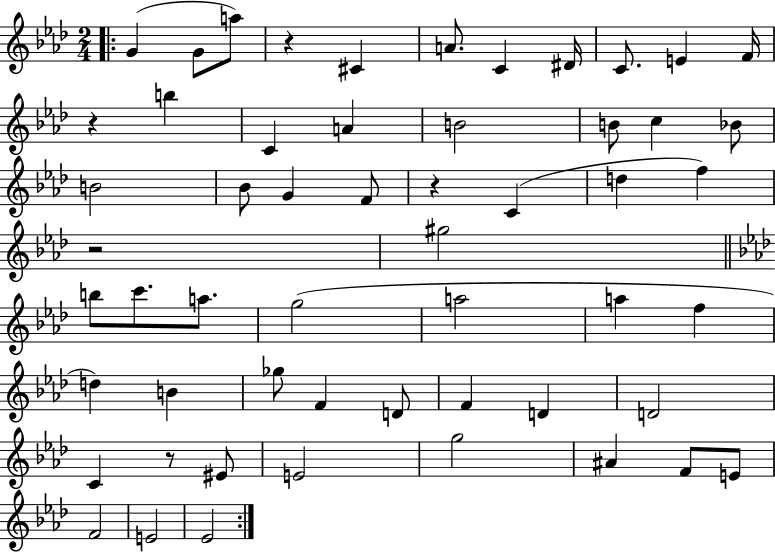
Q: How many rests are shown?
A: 5